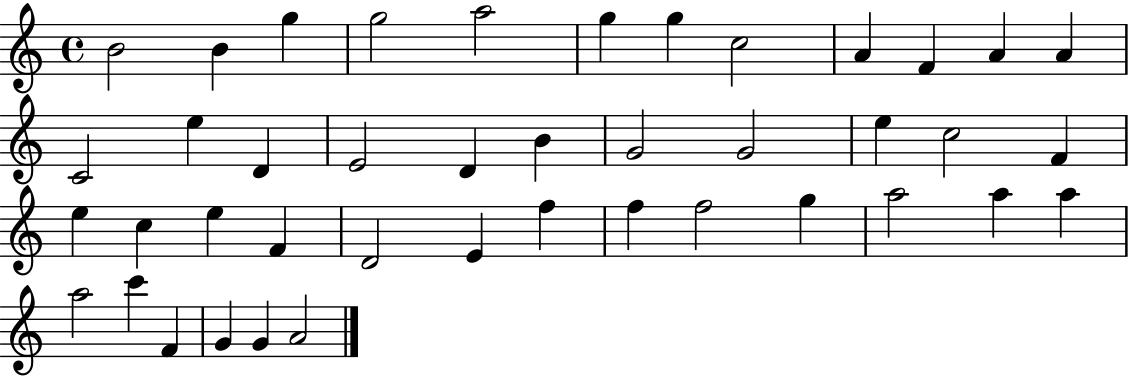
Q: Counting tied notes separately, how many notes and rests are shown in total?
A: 42